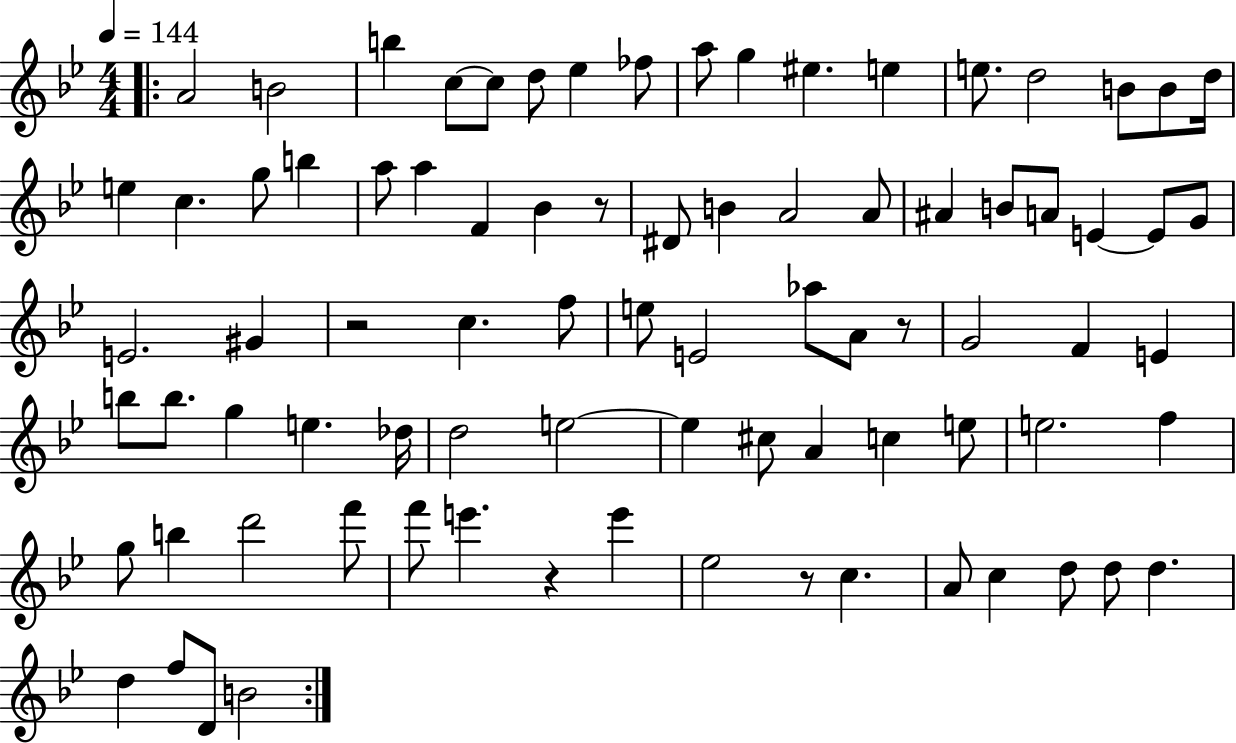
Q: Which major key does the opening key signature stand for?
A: Bb major